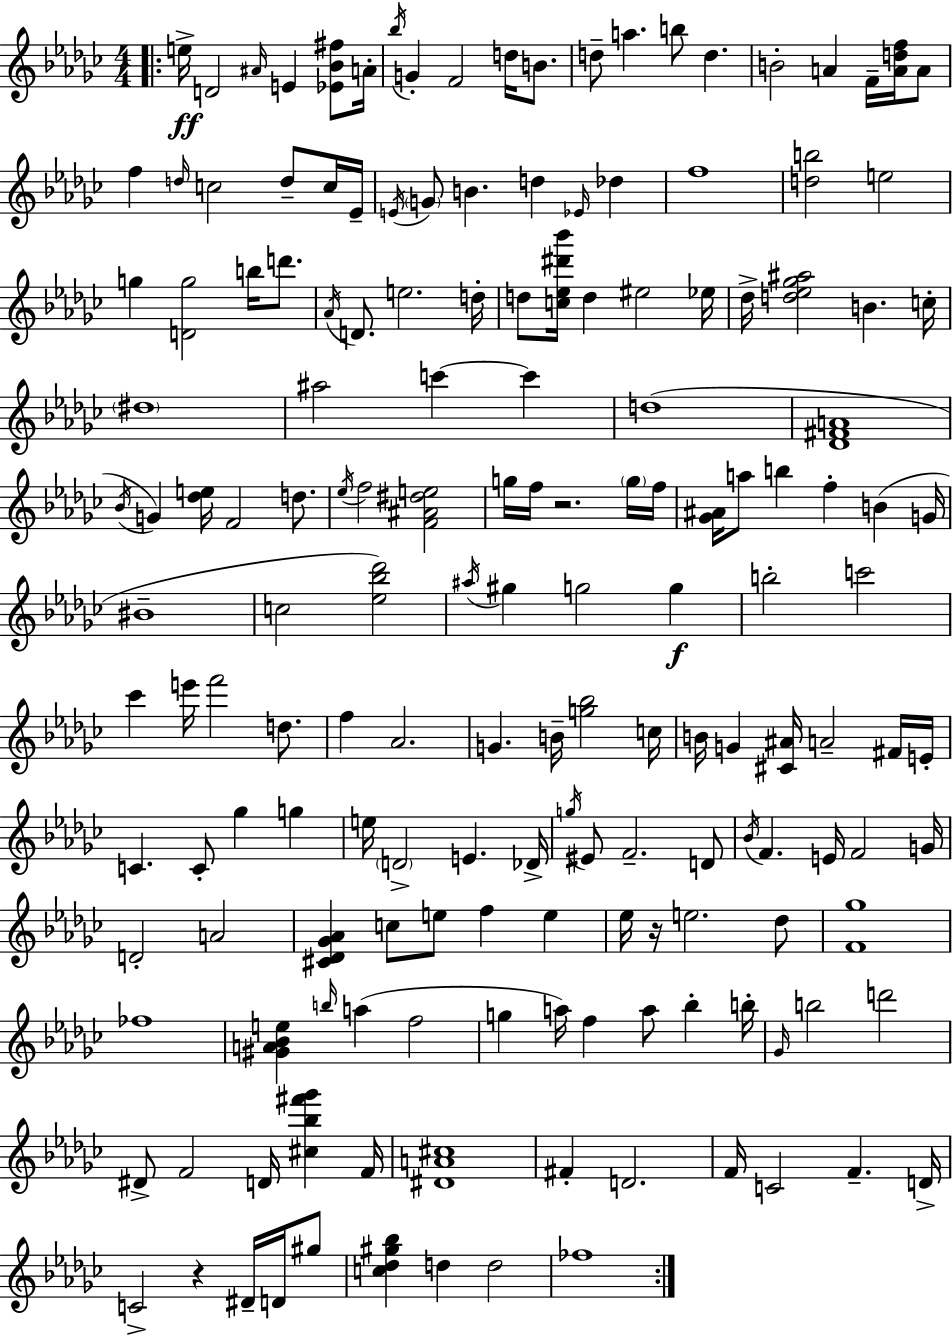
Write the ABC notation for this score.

X:1
T:
M:4/4
L:1/8
K:Ebm
|: !ff!!accent!=e/2 =D4 {^A/2} =E2 [_EB^f] .=A/2 | {/b/2} .=G2 F4 =d/2 =B3/2 | !tenuto!=d =a3 =b =d3 | .=B4 =A2 !tenuto!F/2 [=A=df]/2 =A |
f2 {=d/2} =c4 !tenuto!=d =c/2 !tenuto!E/2 | {/=E/2} =G =B3 =d2 {_E/2} _d2 | f8 | [=d=b]4 =e4 |
=g2 [=D=g]4 =b/2 =d'3/2 | {/A/2} =D3/2 =e6 .=d/2 | =d [=ce^d'b']/2 =d2 ^e4 _e/2 | !accent!d/2 [=deg^a]4 =B3 .=c/2 |
^d8 | ^a4 =c'2- =c'2 | (=d8 | [D^F=A]8 |
{/B/2} =G2) [d=e]/2 F4 =d3/2 | {/e/2} f4 [F^A^d=e]4 | =g/2 f/2 z6 =g/2 f/2 | [G^A]/2 =a =b2 .f2 (=B2 =G/2 |
!tenuto!^B8 | =c4 [ebd']4) | {/^a/2} ^g2 =g4 !f!=g2 | .=b4 =c'4 |
c'2 =e'/2 f'4 =d3/2 | f2 A6 | =G3 !tenuto!=B/2 [=g_b]4 =c/2 | =B/2 =G2 [^C^A]/2 !tenuto!=A4 ^F/2 .=E/2 |
=C3 .=C g2 =g2 | =e/2 !accent!=D4 =E3 !accent!_D/2 | {/=g/2} ^E !tenuto!F6 =D | {/B/2} F3 =E/2 F4 =G/2 |
.=D4 =A4 | [^CDGA]2 =c =e f2 =e2 | e/2 z/2 =e6 d | [Fg]8 |
_f8 | [^G=AB=e]2 {=b/2} (=a2 f4 | =g2 =a/2) f2 =a .b2 .=b/2 | {G/2} =b4 =d'4 |
!accent!^D F4 =D/2 [^cb^f'g']2 =F/2 | [^D=A^c]8 | .^F2 =D6 | F/2 =C4 !tenuto!F3 !accent!=D/2 |
!accent!=C4 z2 !tenuto!^D/2 =D/2 ^g | [=cd^gb]2 =d2 =d4 | _f8 :|